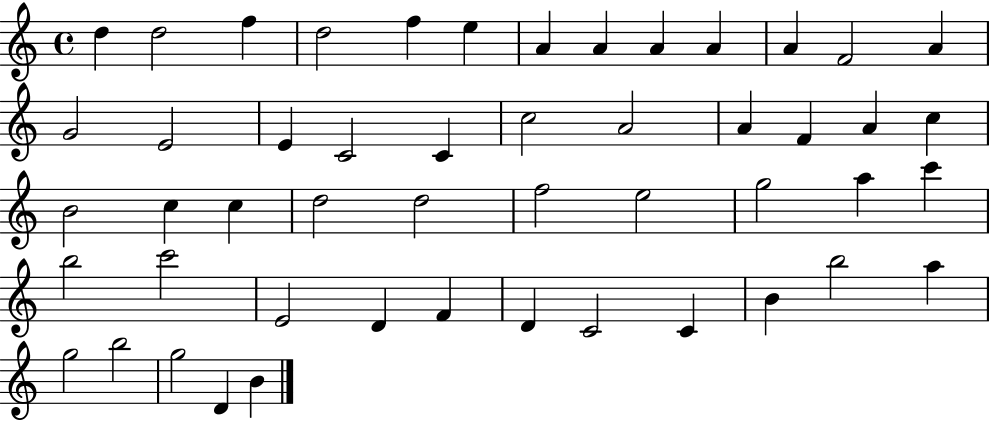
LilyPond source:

{
  \clef treble
  \time 4/4
  \defaultTimeSignature
  \key c \major
  d''4 d''2 f''4 | d''2 f''4 e''4 | a'4 a'4 a'4 a'4 | a'4 f'2 a'4 | \break g'2 e'2 | e'4 c'2 c'4 | c''2 a'2 | a'4 f'4 a'4 c''4 | \break b'2 c''4 c''4 | d''2 d''2 | f''2 e''2 | g''2 a''4 c'''4 | \break b''2 c'''2 | e'2 d'4 f'4 | d'4 c'2 c'4 | b'4 b''2 a''4 | \break g''2 b''2 | g''2 d'4 b'4 | \bar "|."
}